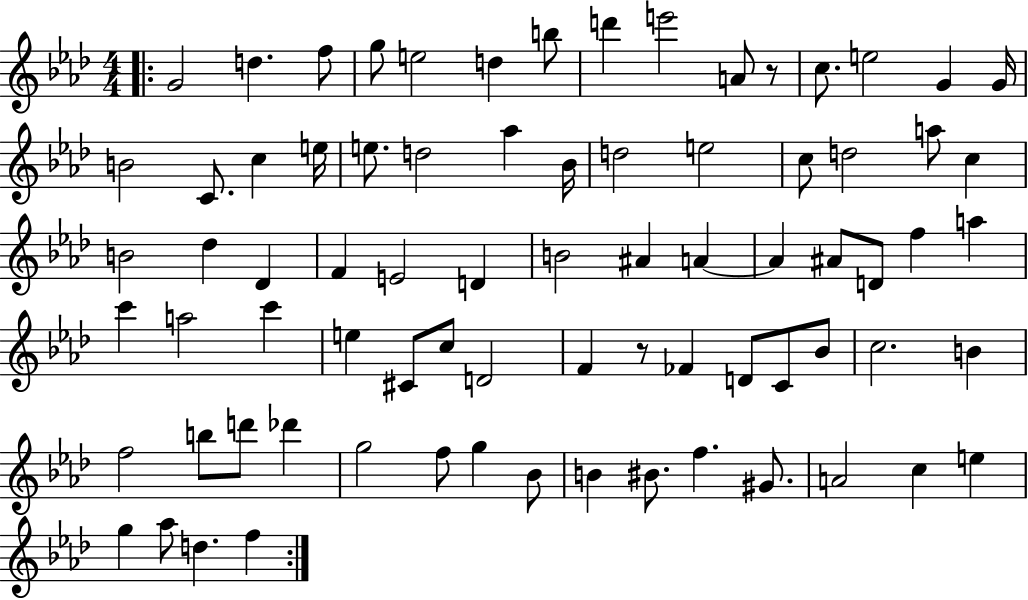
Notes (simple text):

G4/h D5/q. F5/e G5/e E5/h D5/q B5/e D6/q E6/h A4/e R/e C5/e. E5/h G4/q G4/s B4/h C4/e. C5/q E5/s E5/e. D5/h Ab5/q Bb4/s D5/h E5/h C5/e D5/h A5/e C5/q B4/h Db5/q Db4/q F4/q E4/h D4/q B4/h A#4/q A4/q A4/q A#4/e D4/e F5/q A5/q C6/q A5/h C6/q E5/q C#4/e C5/e D4/h F4/q R/e Fb4/q D4/e C4/e Bb4/e C5/h. B4/q F5/h B5/e D6/e Db6/q G5/h F5/e G5/q Bb4/e B4/q B#4/e. F5/q. G#4/e. A4/h C5/q E5/q G5/q Ab5/e D5/q. F5/q